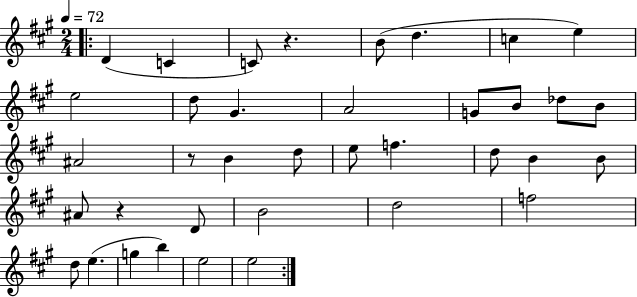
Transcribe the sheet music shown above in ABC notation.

X:1
T:
M:2/4
L:1/8
Q:1/4=72
K:A
|: (D2 =C2 | =C) z3 | (B d3 | =c2 e2) |
e4 | d G3 | A4 | =G B _d B |
^A4 | z B2 d | e =f3 | d B2 B |
^A z2 D | B4 | d4 | =f4 |
d (e3 | =g2 b2) | e4 | e4 :|